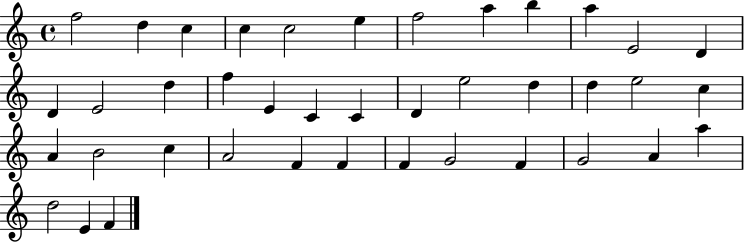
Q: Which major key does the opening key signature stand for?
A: C major